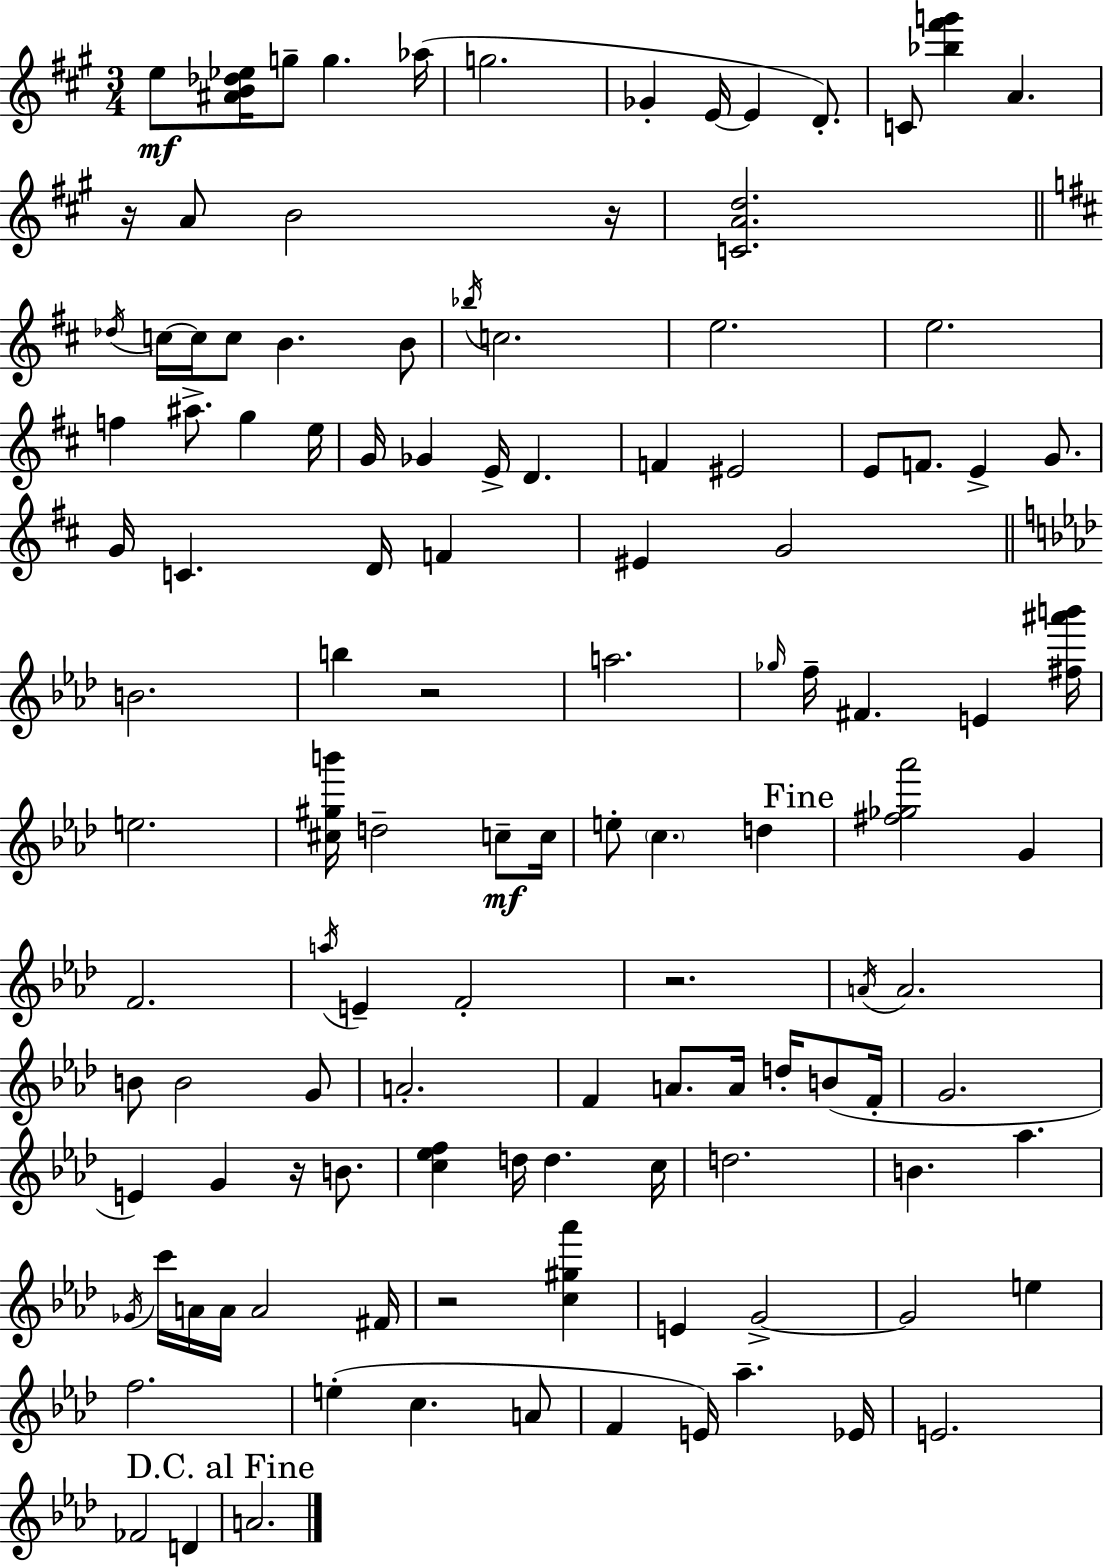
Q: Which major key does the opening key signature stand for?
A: A major